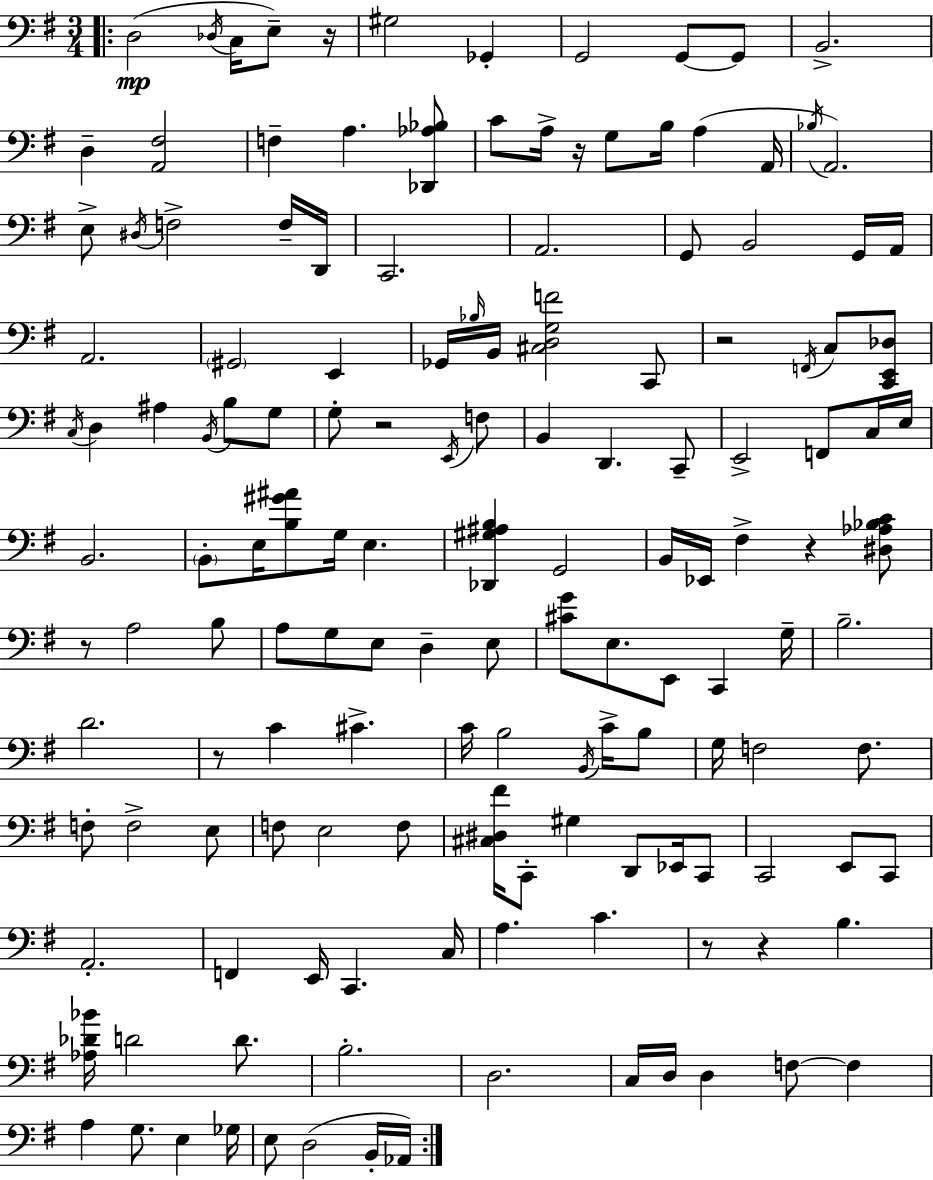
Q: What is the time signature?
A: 3/4